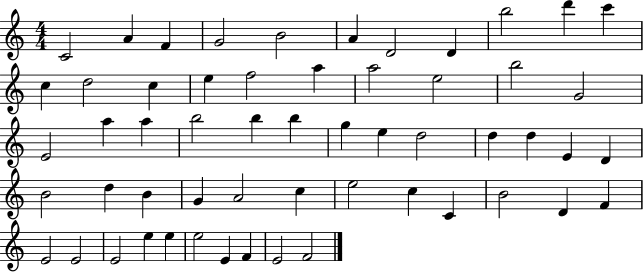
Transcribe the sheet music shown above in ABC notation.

X:1
T:
M:4/4
L:1/8
K:C
C4 A2 F2 | G4 B4 | A2 D4 D2 | b4 d'2 c'2 |
c2 d4 c2 | e2 f4 a2 | a4 e4 | b4 G4 |
E4 a2 a2 | b4 b2 b2 | g2 e2 d4 | d2 d2 E2 D2 |
B4 d2 B2 | G2 A4 c2 | e4 c2 C2 | B4 D2 F2 |
E4 E4 | E4 e2 e2 | e4 E2 F2 | E4 F4 |]